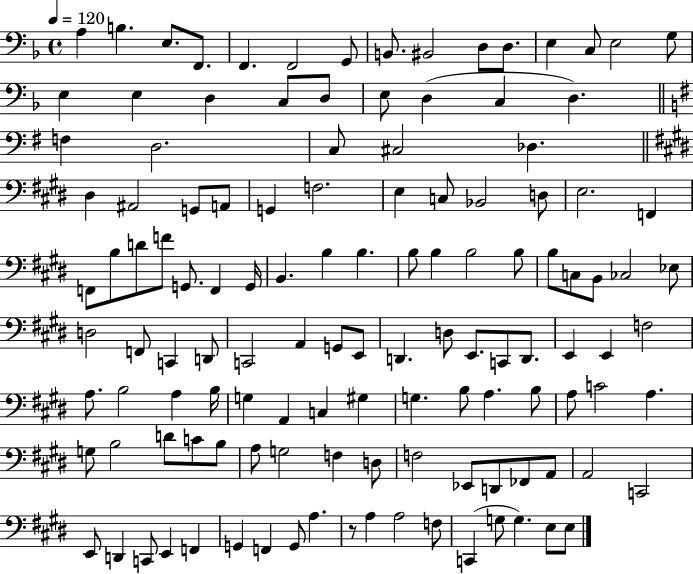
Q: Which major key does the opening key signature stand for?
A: F major